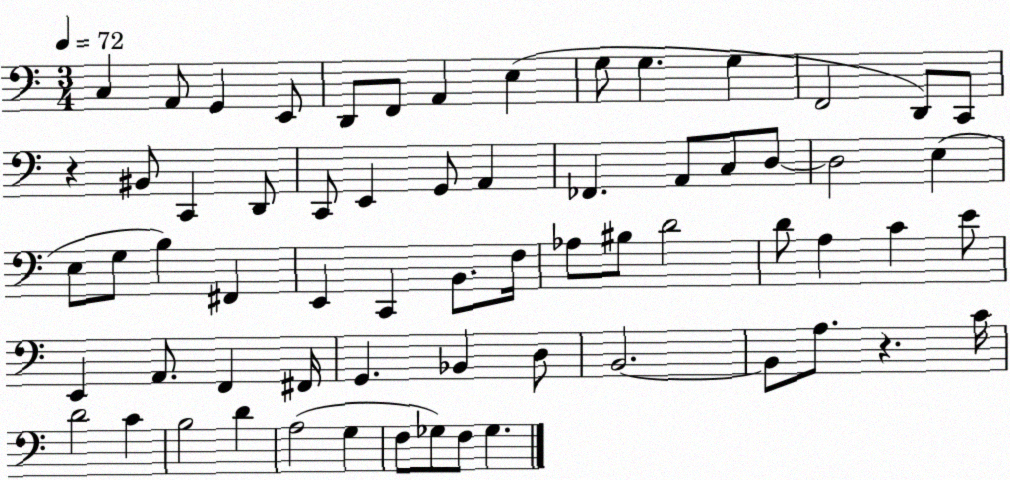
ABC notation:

X:1
T:
M:3/4
L:1/8
Q:1/4=72
K:C clef=bass
C,2 A,, G,,2 E,, | D,, F,, A,,2 (E,2 | G, G,3 G,2 | F,,4 D,,) C,, |
z2 ^B,, C,,2 D,, | C,, E,,2 G,, A,,2 | _F,,3 A,, C, D,- | D,4 (E,2 |
E, G, B,2) ^F,,2 | E,,2 C,,2 B,,3/2 F,/2 | _A, ^B, D4 | D A,2 C2 E |
E,,2 A,,3/2 F,,2 ^F,,/2 | G,,3 _B,,2 D, | B,,6- | B,, A,3/2 z3 C/2 |
D4 C2 | B,4 D2 | (A,4 G,2 | F, _G,) F, _G,3 |]